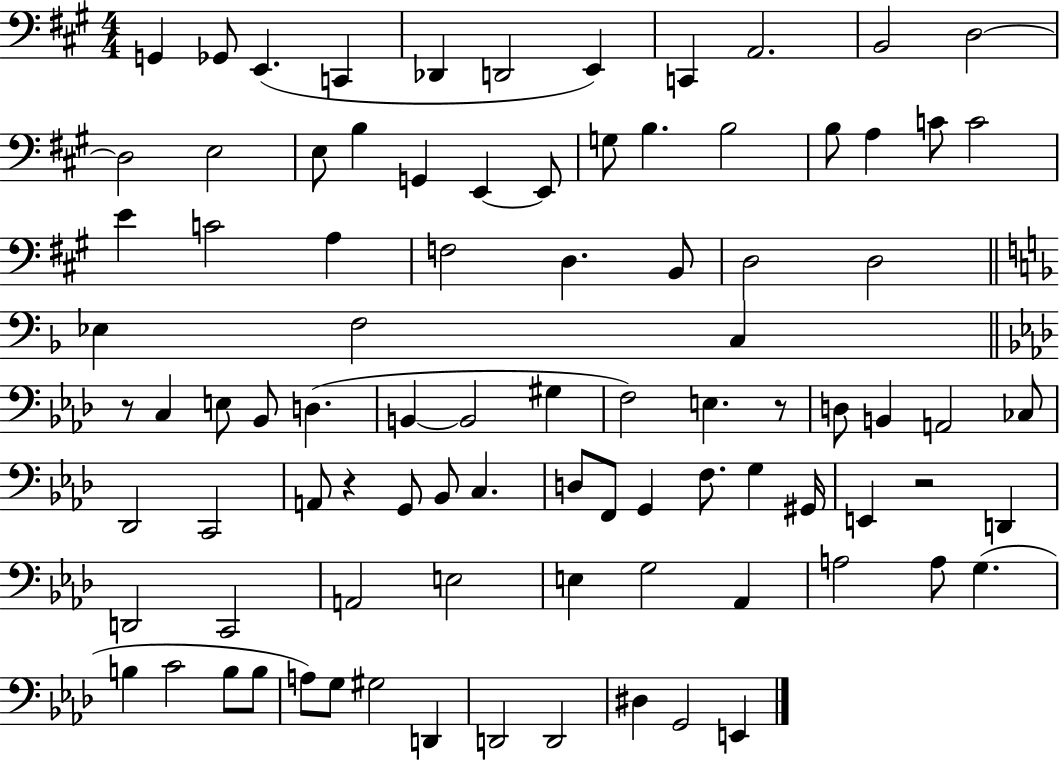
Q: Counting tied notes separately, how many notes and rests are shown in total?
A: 90